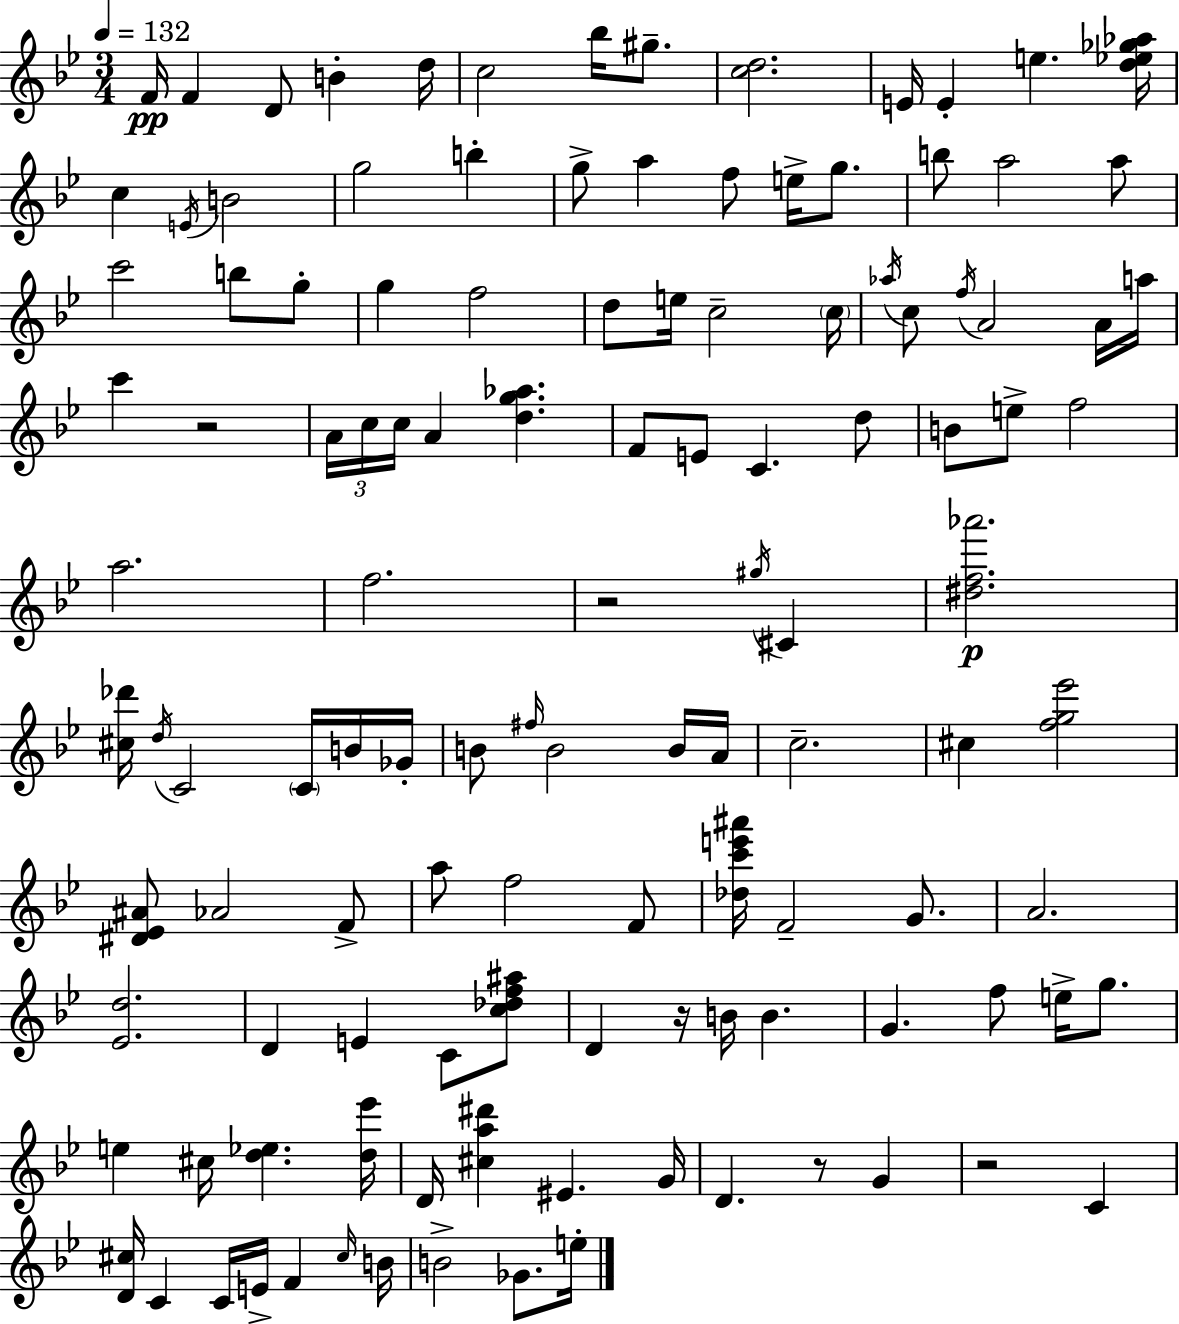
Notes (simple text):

F4/s F4/q D4/e B4/q D5/s C5/h Bb5/s G#5/e. [C5,D5]/h. E4/s E4/q E5/q. [D5,Eb5,Gb5,Ab5]/s C5/q {E4/s} B4/h G5/h B5/q G5/e A5/q F5/e E5/s G5/e. B5/e A5/h A5/e C6/h B5/e G5/e G5/q F5/h D5/e E5/s C5/h C5/s {Ab5/s} C5/e {F5/s} A4/h A4/s A5/s C6/q R/h 3(A4/s C5/s C5/s) A4/q [D5,G5,Ab5]/q. F4/e E4/e C4/q. D5/e B4/e E5/e F5/h A5/h. F5/h. R/h {G#5/s} C#4/q [D#5,F5,Ab6]/h. [C#5,Db6]/s {D5/s} C4/h C4/s B4/s Gb4/s B4/e {F#5/s} B4/h B4/s A4/s C5/h. C#5/q [F5,G5,Eb6]/h [D#4,Eb4,A#4]/e Ab4/h F4/e A5/e F5/h F4/e [Db5,C6,E6,A#6]/s F4/h G4/e. A4/h. [Eb4,D5]/h. D4/q E4/q C4/e [C5,Db5,F5,A#5]/e D4/q R/s B4/s B4/q. G4/q. F5/e E5/s G5/e. E5/q C#5/s [D5,Eb5]/q. [D5,Eb6]/s D4/s [C#5,A5,D#6]/q E#4/q. G4/s D4/q. R/e G4/q R/h C4/q [D4,C#5]/s C4/q C4/s E4/s F4/q {C#5/s} B4/s B4/h Gb4/e. E5/s